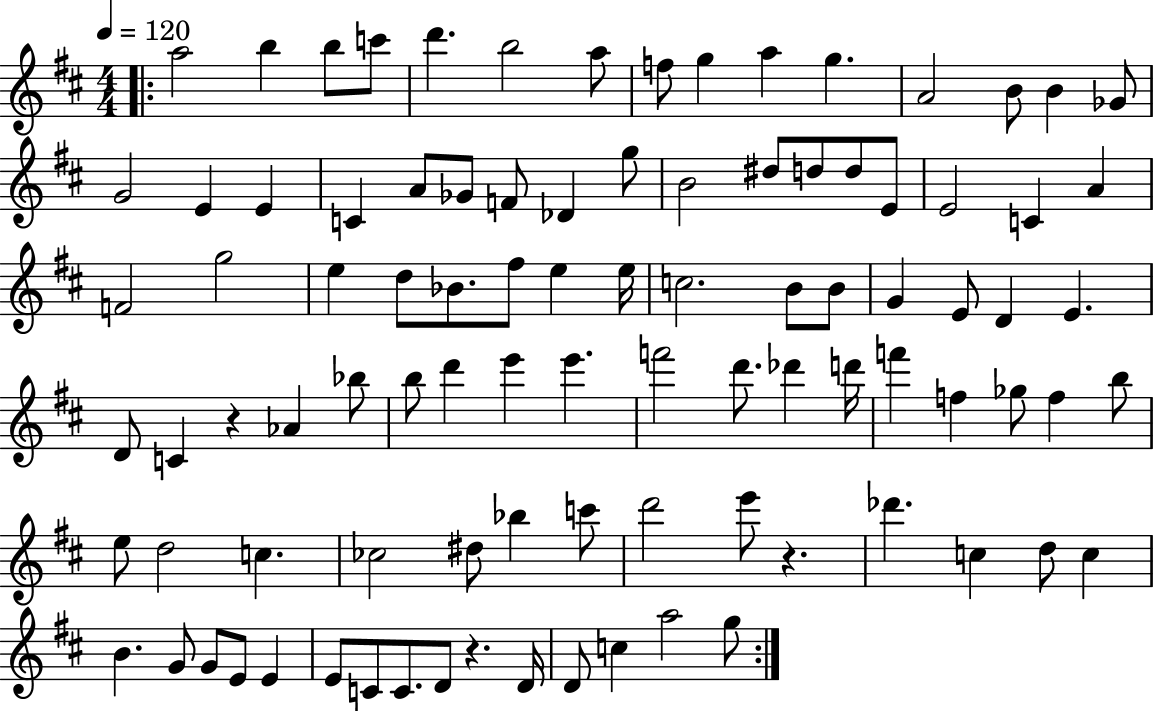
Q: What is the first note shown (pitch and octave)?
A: A5